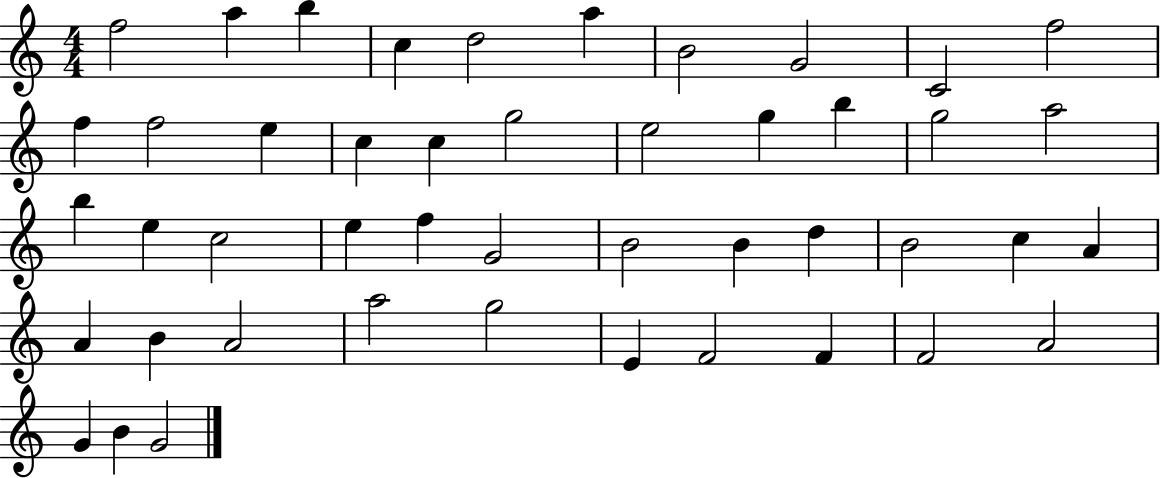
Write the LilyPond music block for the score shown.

{
  \clef treble
  \numericTimeSignature
  \time 4/4
  \key c \major
  f''2 a''4 b''4 | c''4 d''2 a''4 | b'2 g'2 | c'2 f''2 | \break f''4 f''2 e''4 | c''4 c''4 g''2 | e''2 g''4 b''4 | g''2 a''2 | \break b''4 e''4 c''2 | e''4 f''4 g'2 | b'2 b'4 d''4 | b'2 c''4 a'4 | \break a'4 b'4 a'2 | a''2 g''2 | e'4 f'2 f'4 | f'2 a'2 | \break g'4 b'4 g'2 | \bar "|."
}